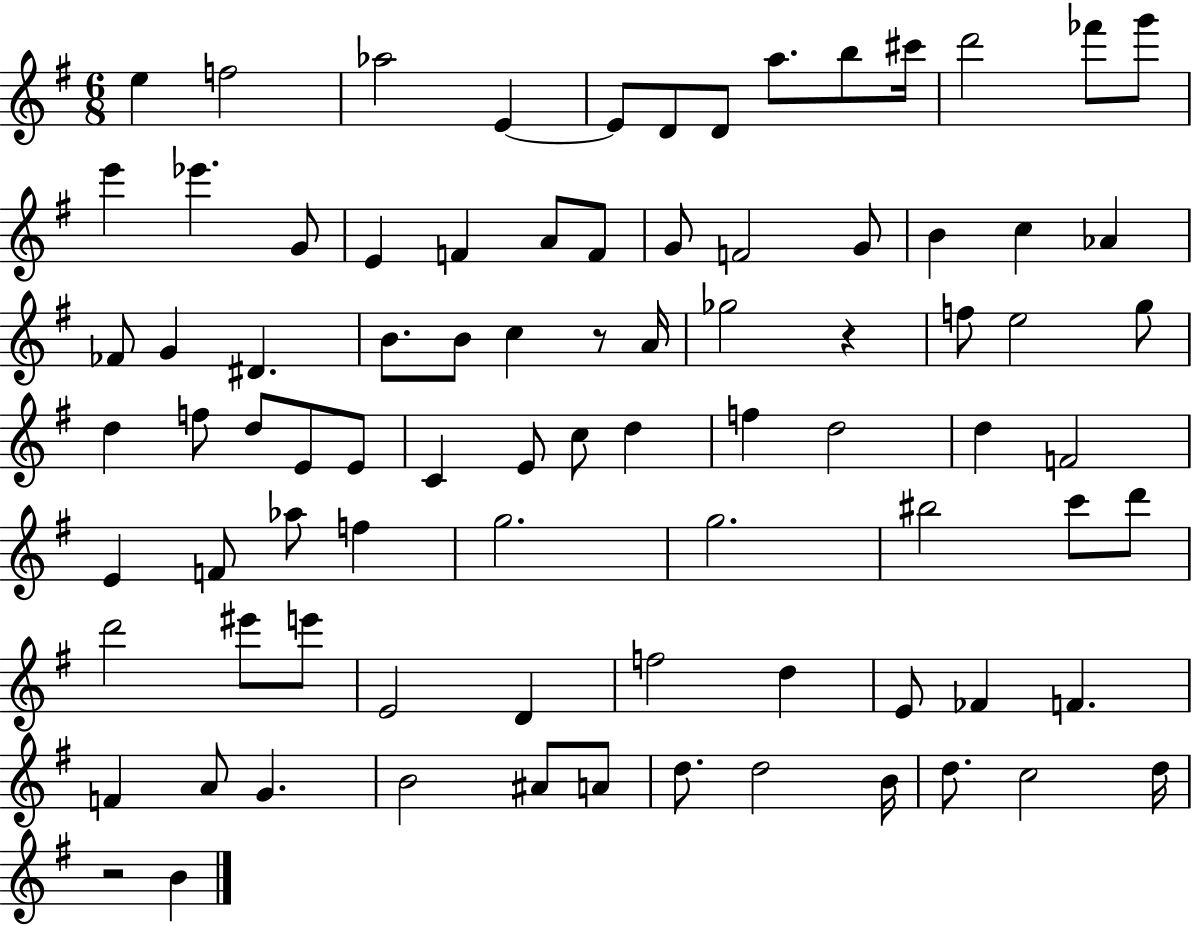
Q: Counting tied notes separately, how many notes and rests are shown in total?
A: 85